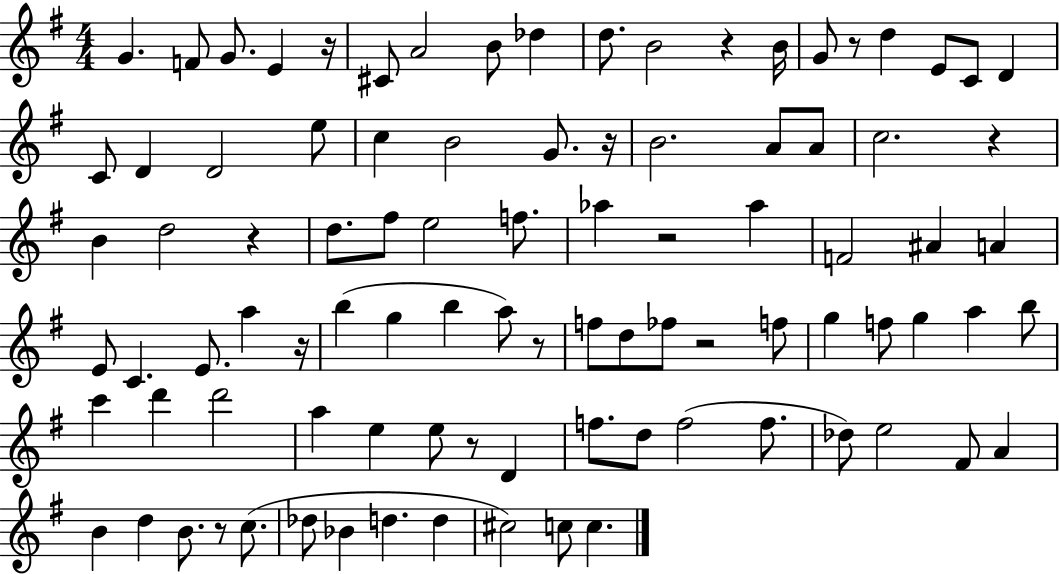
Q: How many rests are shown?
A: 12